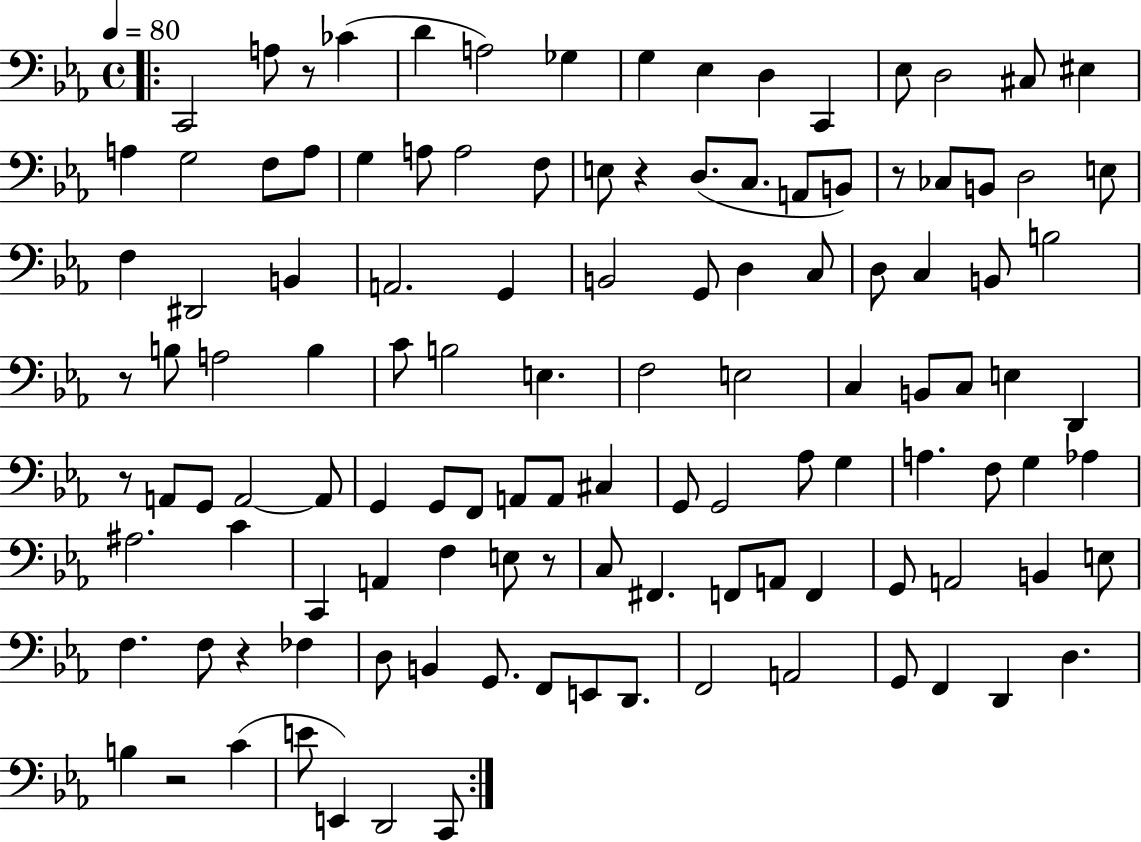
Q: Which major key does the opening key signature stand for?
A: Eb major